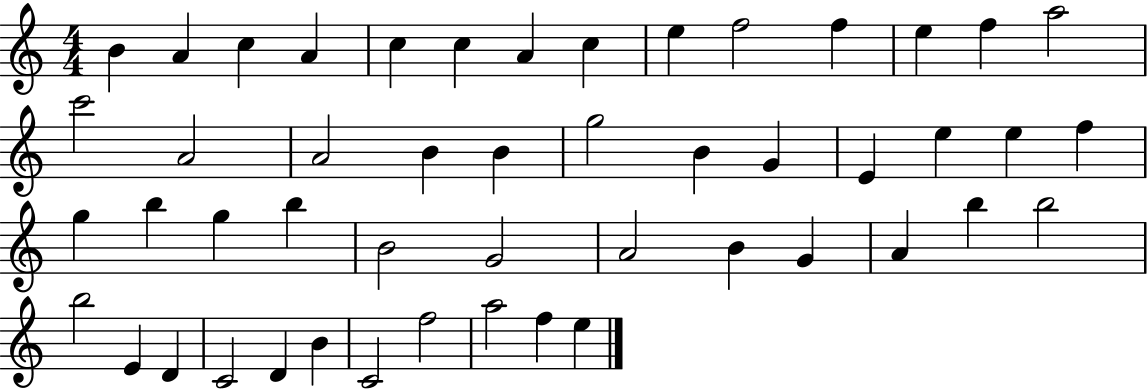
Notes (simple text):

B4/q A4/q C5/q A4/q C5/q C5/q A4/q C5/q E5/q F5/h F5/q E5/q F5/q A5/h C6/h A4/h A4/h B4/q B4/q G5/h B4/q G4/q E4/q E5/q E5/q F5/q G5/q B5/q G5/q B5/q B4/h G4/h A4/h B4/q G4/q A4/q B5/q B5/h B5/h E4/q D4/q C4/h D4/q B4/q C4/h F5/h A5/h F5/q E5/q